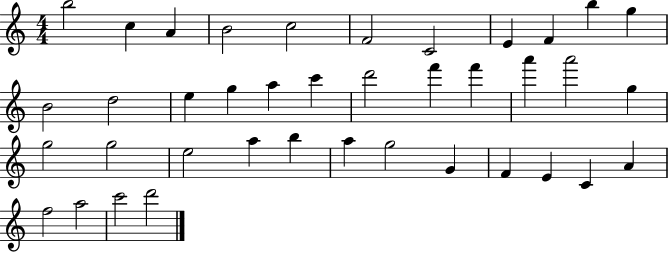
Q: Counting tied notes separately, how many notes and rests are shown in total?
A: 39